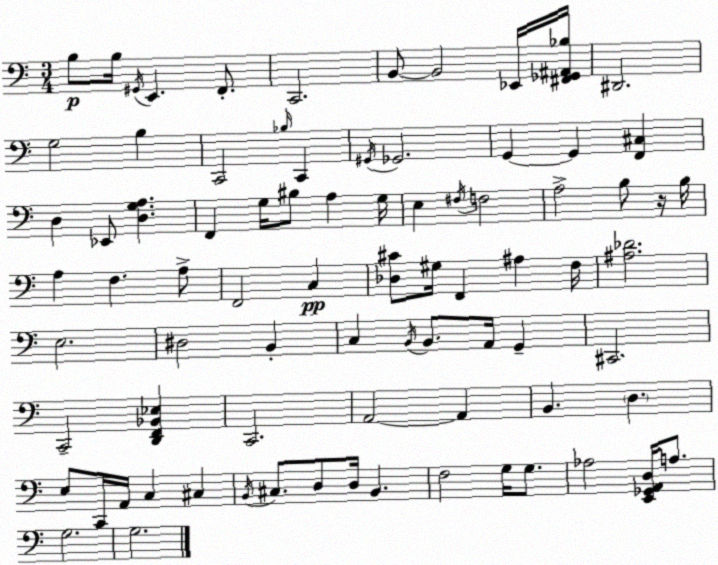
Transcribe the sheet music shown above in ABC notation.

X:1
T:
M:3/4
L:1/8
K:C clef=bass
!p!B, B,/2 {/^G,,/2} E,,3 .F,,3/2 | C,,6 | B,,- B,,4 _E,,/2 [^F,,_G,,^A,,_B,]/2 | ^D,,6 |
G,4 B,2 | C,,4 {_B,/2} C,,2 | {/^G,,/2} _G,,6 | G,,2- G,,2 [F,,^C,]2 |
D,2 _E,, [D,G,A,]3 | F,,2 G,/2 ^B, A,2 G,/2 | E,2 {/^F,/2} =F,4 | !accent!A,4 B, z/2 B,/2 |
A,2 F,3 !accent!A, | F,,4 !pp!C,2 | [_D,^C] ^G,/2 F,,2 ^A,2 F,/2 | [^A,_D]6 |
E,6 | ^D,4 .B,,2 | C,2 {/B,,/2} B,,3/2 A,,/2 !tenuto!G,,2 | ^C,,6 |
!tenuto!C,,4 [D,,F,,_B,,_E,]2 | C,,6 | A,,4- A,,2 | B,,3 D,3 |
E, C,,/2 A,,/2 C,2 ^C,2 | {/B,,/2} ^C,3/2 D, D,/2 B,,3 | F,4 G,/2 G,3/2 | _A,4 [E,,_G,,=A,,D,]/2 =A,3/2 |
G,6 | G,6 |]